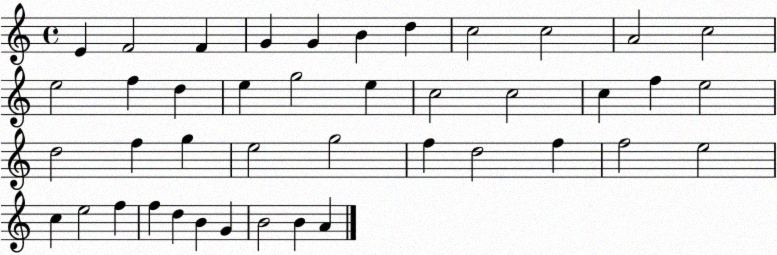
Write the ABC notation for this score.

X:1
T:
M:C
L:1/8
K:C
E2 F4 F2 | G2 G2 B2 d2 | c4 c4 | A4 c4 |
e4 f2 d2 | e2 g4 e2 | c4 c4 | c2 f2 e4 |
d4 f2 g2 | e4 g4 | f2 d4 f2 | f4 e4 |
c2 e4 f2 | f2 d2 B2 G2 | B4 B2 A2 |]